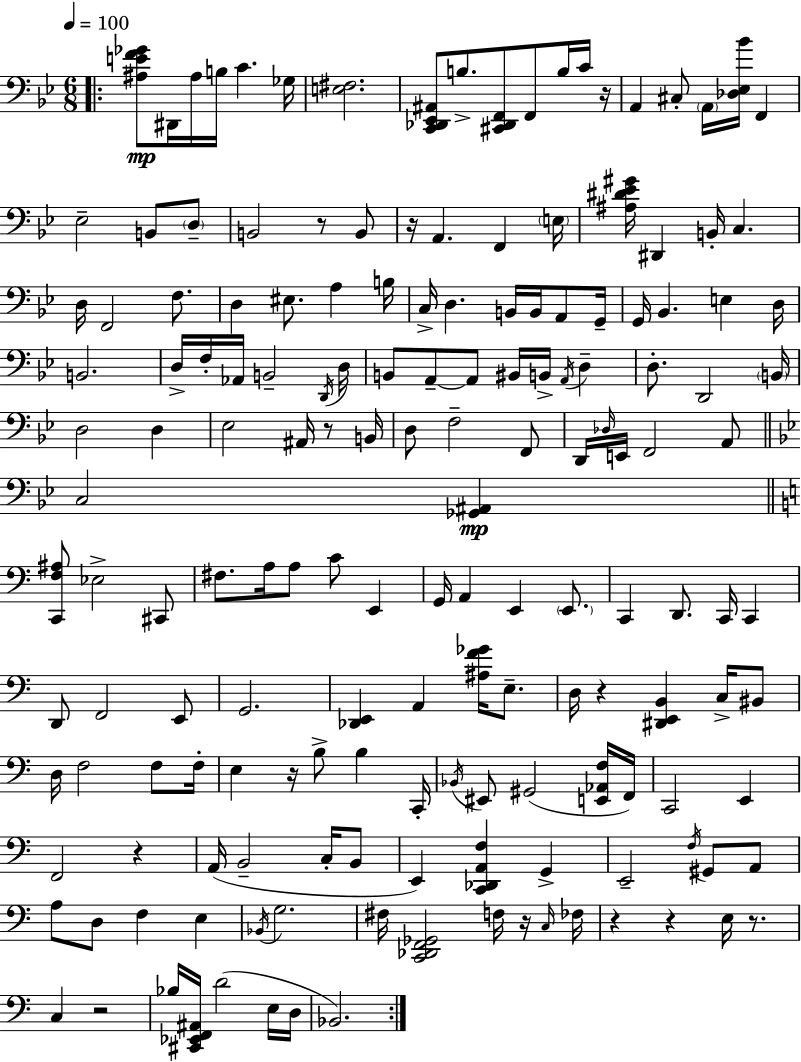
[A#3,E4,F4,Gb4]/e D#2/s A#3/s B3/s C4/q. Gb3/s [E3,F#3]/h. [C2,Db2,Eb2,A#2]/e B3/e. [C#2,Db2,F2]/e F2/e B3/s C4/s R/s A2/q C#3/e A2/s [Db3,Eb3,Bb4]/s F2/q Eb3/h B2/e D3/e B2/h R/e B2/e R/s A2/q. F2/q E3/s [A#3,D#4,Eb4,G#4]/s D#2/q B2/s C3/q. D3/s F2/h F3/e. D3/q E#3/e. A3/q B3/s C3/s D3/q. B2/s B2/s A2/e G2/s G2/s Bb2/q. E3/q D3/s B2/h. D3/s F3/s Ab2/s B2/h {D2/s} D3/s B2/e A2/e A2/e B#2/s B2/s {A2/s} D3/q D3/e. D2/h B2/s D3/h D3/q Eb3/h A#2/s R/e B2/s D3/e F3/h F2/e D2/s {Db3/s} E2/s F2/h A2/e C3/h [Gb2,A#2]/q [C2,F3,A#3]/e Eb3/h C#2/e F#3/e. A3/s A3/e C4/e E2/q G2/s A2/q E2/q E2/e. C2/q D2/e. C2/s C2/q D2/e F2/h E2/e G2/h. [Db2,E2]/q A2/q [A#3,F4,Gb4]/s E3/e. D3/s R/q [D#2,E2,B2]/q C3/s B#2/e D3/s F3/h F3/e F3/s E3/q R/s B3/e B3/q C2/s {Bb2/s} E#2/e G#2/h [E2,Ab2,F3]/s F2/s C2/h E2/q F2/h R/q A2/s B2/h C3/s B2/e E2/q [C2,Db2,A2,F3]/q G2/q E2/h {F3/s} G#2/e A2/e A3/e D3/e F3/q E3/q {Bb2/s} G3/h. F#3/s [C2,Db2,F2,Gb2]/h F3/s R/s {C3/s} Fb3/s R/q R/q E3/s R/e. C3/q R/h Bb3/s [C#2,Eb2,F2,A#2]/s D4/h E3/s D3/s Bb2/h.